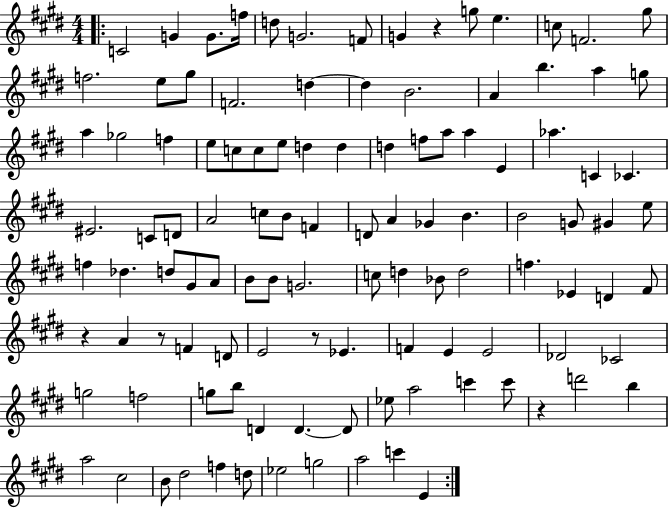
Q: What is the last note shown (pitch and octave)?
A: E4